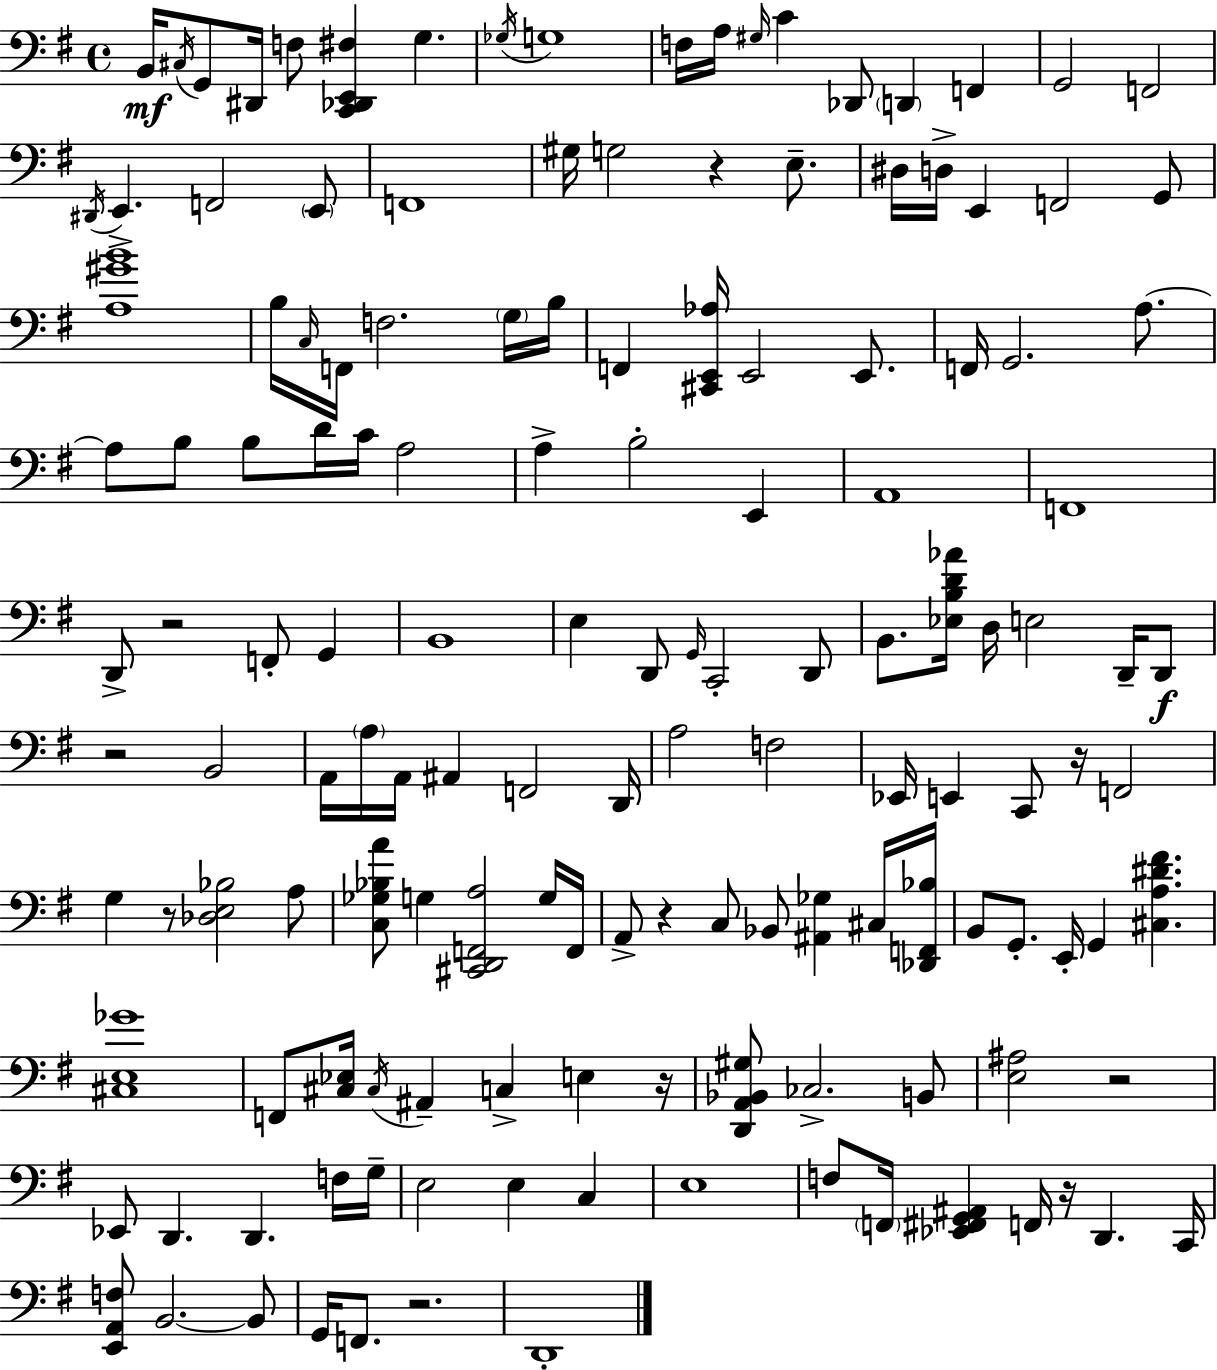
B2/s {C#3/s} G2/e D#2/s F3/e [C2,Db2,E2,F#3]/q G3/q. {Gb3/s} G3/w F3/s A3/s {G#3/s} C4/q Db2/e D2/q F2/q G2/h F2/h {D#2/s} E2/q. F2/h E2/e F2/w G#3/s G3/h R/q E3/e. D#3/s D3/s E2/q F2/h G2/e [A3,G#4,B4]/w B3/s {C3/s} F2/s F3/h. G3/s B3/s F2/q [C#2,E2,Ab3]/s E2/h E2/e. F2/s G2/h. A3/e. A3/e B3/e B3/e D4/s C4/s A3/h A3/q B3/h E2/q A2/w F2/w D2/e R/h F2/e G2/q B2/w E3/q D2/e {G2/s} C2/h D2/e B2/e. [Eb3,B3,D4,Ab4]/s D3/s E3/h D2/s D2/e R/h B2/h A2/s A3/s A2/s A#2/q F2/h D2/s A3/h F3/h Eb2/s E2/q C2/e R/s F2/h G3/q R/e [Db3,E3,Bb3]/h A3/e [C3,Gb3,Bb3,A4]/e G3/q [C#2,D2,F2,A3]/h G3/s F2/s A2/e R/q C3/e Bb2/e [A#2,Gb3]/q C#3/s [Db2,F2,Bb3]/s B2/e G2/e. E2/s G2/q [C#3,A3,D#4,F#4]/q. [C#3,E3,Gb4]/w F2/e [C#3,Eb3]/s {C#3/s} A#2/q C3/q E3/q R/s [D2,A2,Bb2,G#3]/e Cb3/h. B2/e [E3,A#3]/h R/h Eb2/e D2/q. D2/q. F3/s G3/s E3/h E3/q C3/q E3/w F3/e F2/s [Eb2,F#2,G2,A#2]/q F2/s R/s D2/q. C2/s [E2,A2,F3]/e B2/h. B2/e G2/s F2/e. R/h. D2/w